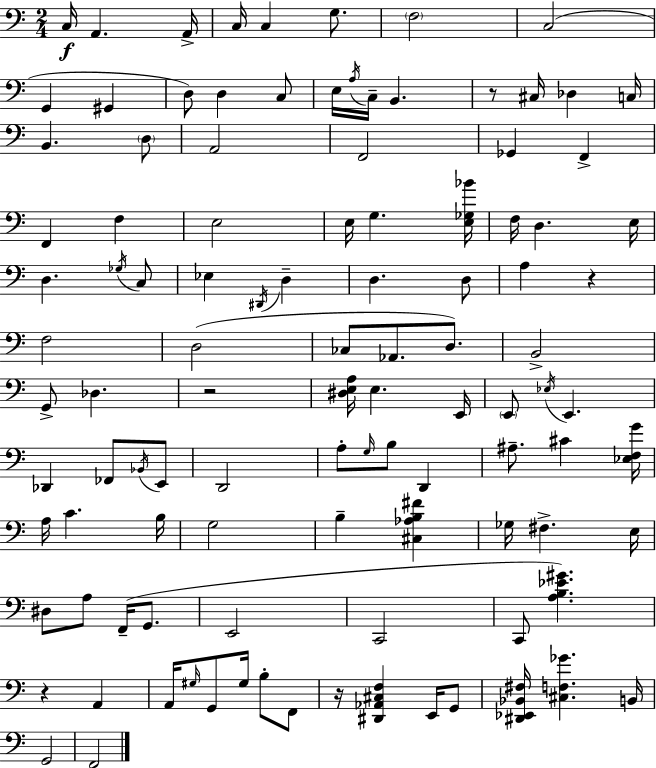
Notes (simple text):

C3/s A2/q. A2/s C3/s C3/q G3/e. F3/h C3/h G2/q G#2/q D3/e D3/q C3/e E3/s {A3/s} C3/s B2/q. R/e C#3/s Db3/q C3/s B2/q. D3/e A2/h F2/h Gb2/q F2/q F2/q F3/q E3/h E3/s G3/q. [E3,Gb3,Bb4]/s F3/s D3/q. E3/s D3/q. {Gb3/s} C3/e Eb3/q {D#2/s} D3/q D3/q. D3/e A3/q R/q F3/h D3/h Cb3/e Ab2/e. D3/e. B2/h G2/e Db3/q. R/h [D#3,E3,A3]/s E3/q. E2/s E2/e {Eb3/s} E2/q. Db2/q Fb2/e {Bb2/s} E2/e D2/h A3/e {G3/s} B3/e D2/q A#3/e. C#4/q [Eb3,F3,G4]/s A3/s C4/q. B3/s G3/h B3/q [C#3,Ab3,B3,F#4]/q Gb3/s F#3/q. E3/s D#3/e A3/e F2/s G2/e. E2/h C2/h C2/e [A3,B3,Eb4,G#4]/q. R/q A2/q A2/s {G#3/s} G2/e G#3/s B3/e F2/e R/s [D#2,Ab2,C#3,F3]/q E2/s G2/e [D#2,Eb2,Bb2,F#3]/s [C#3,F3,Gb4]/q. B2/s G2/h F2/h